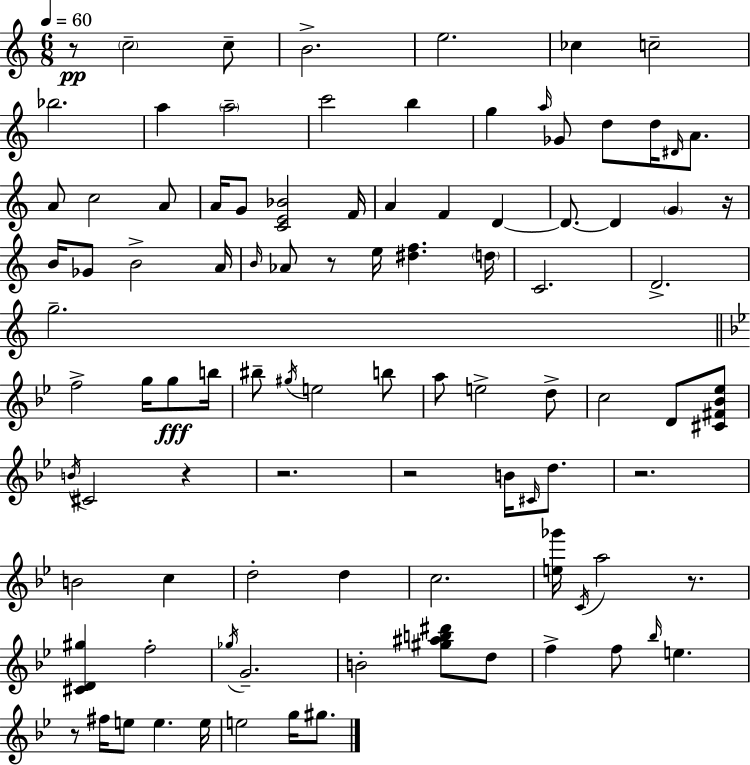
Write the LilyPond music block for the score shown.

{
  \clef treble
  \numericTimeSignature
  \time 6/8
  \key a \minor
  \tempo 4 = 60
  r8\pp \parenthesize c''2-- c''8-- | b'2.-> | e''2. | ces''4 c''2-- | \break bes''2. | a''4 \parenthesize a''2-- | c'''2 b''4 | g''4 \grace { a''16 } ges'8 d''8 d''16 \grace { dis'16 } a'8. | \break a'8 c''2 a'8 | a'16 g'8 <c' e' bes'>2 f'16 | a'4 f'4 d'4~ | d'8.~ d'4 \parenthesize g'4 r16 | \break b'16 ges'8 b'2-> a'16 | \grace { b'16 } aes'8 r8 e''16 <dis'' f''>4. \parenthesize d''16 | c'2. | d'2.-> | \break g''2.-- | \bar "||" \break \key bes \major f''2-> g''16 g''8\fff b''16 | bis''8-- \acciaccatura { gis''16 } e''2 b''8 | a''8 e''2-> d''8-> | c''2 d'8 <cis' fis' bes' ees''>8 | \break \acciaccatura { b'16 } cis'2 r4 | r2. | r2 b'16 \grace { cis'16 } d''8. | r2. | \break b'2 c''4 | d''2-. d''4 | c''2. | <e'' ges'''>16 \acciaccatura { c'16 } a''2 r8. | \break <cis' d' gis''>4 f''2-. | \acciaccatura { ges''16 } g'2.-- | b'2-. <gis'' ais'' b'' dis'''>8 d''8 | f''4-> f''8 \grace { bes''16 } e''4. | \break r8 fis''16 e''8 e''4. e''16 | e''2 g''16 gis''8. | \bar "|."
}